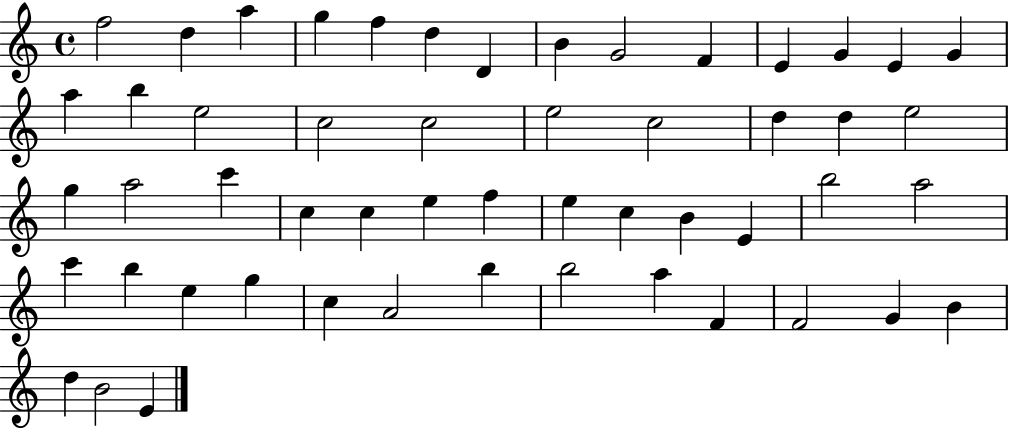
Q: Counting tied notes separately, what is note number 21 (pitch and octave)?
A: C5